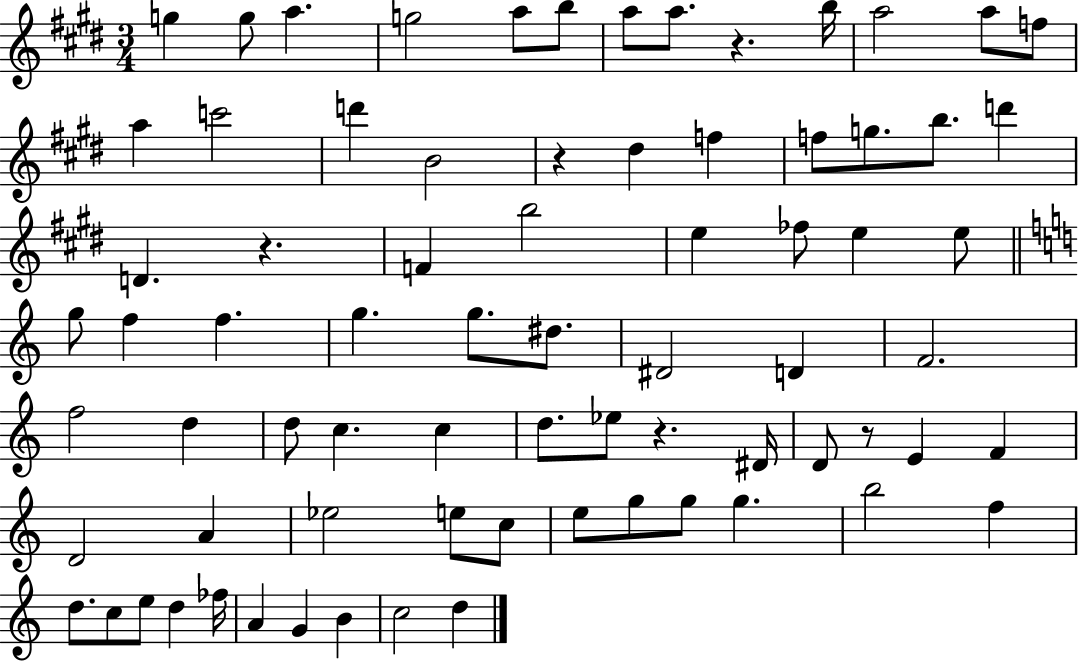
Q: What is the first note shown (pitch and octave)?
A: G5